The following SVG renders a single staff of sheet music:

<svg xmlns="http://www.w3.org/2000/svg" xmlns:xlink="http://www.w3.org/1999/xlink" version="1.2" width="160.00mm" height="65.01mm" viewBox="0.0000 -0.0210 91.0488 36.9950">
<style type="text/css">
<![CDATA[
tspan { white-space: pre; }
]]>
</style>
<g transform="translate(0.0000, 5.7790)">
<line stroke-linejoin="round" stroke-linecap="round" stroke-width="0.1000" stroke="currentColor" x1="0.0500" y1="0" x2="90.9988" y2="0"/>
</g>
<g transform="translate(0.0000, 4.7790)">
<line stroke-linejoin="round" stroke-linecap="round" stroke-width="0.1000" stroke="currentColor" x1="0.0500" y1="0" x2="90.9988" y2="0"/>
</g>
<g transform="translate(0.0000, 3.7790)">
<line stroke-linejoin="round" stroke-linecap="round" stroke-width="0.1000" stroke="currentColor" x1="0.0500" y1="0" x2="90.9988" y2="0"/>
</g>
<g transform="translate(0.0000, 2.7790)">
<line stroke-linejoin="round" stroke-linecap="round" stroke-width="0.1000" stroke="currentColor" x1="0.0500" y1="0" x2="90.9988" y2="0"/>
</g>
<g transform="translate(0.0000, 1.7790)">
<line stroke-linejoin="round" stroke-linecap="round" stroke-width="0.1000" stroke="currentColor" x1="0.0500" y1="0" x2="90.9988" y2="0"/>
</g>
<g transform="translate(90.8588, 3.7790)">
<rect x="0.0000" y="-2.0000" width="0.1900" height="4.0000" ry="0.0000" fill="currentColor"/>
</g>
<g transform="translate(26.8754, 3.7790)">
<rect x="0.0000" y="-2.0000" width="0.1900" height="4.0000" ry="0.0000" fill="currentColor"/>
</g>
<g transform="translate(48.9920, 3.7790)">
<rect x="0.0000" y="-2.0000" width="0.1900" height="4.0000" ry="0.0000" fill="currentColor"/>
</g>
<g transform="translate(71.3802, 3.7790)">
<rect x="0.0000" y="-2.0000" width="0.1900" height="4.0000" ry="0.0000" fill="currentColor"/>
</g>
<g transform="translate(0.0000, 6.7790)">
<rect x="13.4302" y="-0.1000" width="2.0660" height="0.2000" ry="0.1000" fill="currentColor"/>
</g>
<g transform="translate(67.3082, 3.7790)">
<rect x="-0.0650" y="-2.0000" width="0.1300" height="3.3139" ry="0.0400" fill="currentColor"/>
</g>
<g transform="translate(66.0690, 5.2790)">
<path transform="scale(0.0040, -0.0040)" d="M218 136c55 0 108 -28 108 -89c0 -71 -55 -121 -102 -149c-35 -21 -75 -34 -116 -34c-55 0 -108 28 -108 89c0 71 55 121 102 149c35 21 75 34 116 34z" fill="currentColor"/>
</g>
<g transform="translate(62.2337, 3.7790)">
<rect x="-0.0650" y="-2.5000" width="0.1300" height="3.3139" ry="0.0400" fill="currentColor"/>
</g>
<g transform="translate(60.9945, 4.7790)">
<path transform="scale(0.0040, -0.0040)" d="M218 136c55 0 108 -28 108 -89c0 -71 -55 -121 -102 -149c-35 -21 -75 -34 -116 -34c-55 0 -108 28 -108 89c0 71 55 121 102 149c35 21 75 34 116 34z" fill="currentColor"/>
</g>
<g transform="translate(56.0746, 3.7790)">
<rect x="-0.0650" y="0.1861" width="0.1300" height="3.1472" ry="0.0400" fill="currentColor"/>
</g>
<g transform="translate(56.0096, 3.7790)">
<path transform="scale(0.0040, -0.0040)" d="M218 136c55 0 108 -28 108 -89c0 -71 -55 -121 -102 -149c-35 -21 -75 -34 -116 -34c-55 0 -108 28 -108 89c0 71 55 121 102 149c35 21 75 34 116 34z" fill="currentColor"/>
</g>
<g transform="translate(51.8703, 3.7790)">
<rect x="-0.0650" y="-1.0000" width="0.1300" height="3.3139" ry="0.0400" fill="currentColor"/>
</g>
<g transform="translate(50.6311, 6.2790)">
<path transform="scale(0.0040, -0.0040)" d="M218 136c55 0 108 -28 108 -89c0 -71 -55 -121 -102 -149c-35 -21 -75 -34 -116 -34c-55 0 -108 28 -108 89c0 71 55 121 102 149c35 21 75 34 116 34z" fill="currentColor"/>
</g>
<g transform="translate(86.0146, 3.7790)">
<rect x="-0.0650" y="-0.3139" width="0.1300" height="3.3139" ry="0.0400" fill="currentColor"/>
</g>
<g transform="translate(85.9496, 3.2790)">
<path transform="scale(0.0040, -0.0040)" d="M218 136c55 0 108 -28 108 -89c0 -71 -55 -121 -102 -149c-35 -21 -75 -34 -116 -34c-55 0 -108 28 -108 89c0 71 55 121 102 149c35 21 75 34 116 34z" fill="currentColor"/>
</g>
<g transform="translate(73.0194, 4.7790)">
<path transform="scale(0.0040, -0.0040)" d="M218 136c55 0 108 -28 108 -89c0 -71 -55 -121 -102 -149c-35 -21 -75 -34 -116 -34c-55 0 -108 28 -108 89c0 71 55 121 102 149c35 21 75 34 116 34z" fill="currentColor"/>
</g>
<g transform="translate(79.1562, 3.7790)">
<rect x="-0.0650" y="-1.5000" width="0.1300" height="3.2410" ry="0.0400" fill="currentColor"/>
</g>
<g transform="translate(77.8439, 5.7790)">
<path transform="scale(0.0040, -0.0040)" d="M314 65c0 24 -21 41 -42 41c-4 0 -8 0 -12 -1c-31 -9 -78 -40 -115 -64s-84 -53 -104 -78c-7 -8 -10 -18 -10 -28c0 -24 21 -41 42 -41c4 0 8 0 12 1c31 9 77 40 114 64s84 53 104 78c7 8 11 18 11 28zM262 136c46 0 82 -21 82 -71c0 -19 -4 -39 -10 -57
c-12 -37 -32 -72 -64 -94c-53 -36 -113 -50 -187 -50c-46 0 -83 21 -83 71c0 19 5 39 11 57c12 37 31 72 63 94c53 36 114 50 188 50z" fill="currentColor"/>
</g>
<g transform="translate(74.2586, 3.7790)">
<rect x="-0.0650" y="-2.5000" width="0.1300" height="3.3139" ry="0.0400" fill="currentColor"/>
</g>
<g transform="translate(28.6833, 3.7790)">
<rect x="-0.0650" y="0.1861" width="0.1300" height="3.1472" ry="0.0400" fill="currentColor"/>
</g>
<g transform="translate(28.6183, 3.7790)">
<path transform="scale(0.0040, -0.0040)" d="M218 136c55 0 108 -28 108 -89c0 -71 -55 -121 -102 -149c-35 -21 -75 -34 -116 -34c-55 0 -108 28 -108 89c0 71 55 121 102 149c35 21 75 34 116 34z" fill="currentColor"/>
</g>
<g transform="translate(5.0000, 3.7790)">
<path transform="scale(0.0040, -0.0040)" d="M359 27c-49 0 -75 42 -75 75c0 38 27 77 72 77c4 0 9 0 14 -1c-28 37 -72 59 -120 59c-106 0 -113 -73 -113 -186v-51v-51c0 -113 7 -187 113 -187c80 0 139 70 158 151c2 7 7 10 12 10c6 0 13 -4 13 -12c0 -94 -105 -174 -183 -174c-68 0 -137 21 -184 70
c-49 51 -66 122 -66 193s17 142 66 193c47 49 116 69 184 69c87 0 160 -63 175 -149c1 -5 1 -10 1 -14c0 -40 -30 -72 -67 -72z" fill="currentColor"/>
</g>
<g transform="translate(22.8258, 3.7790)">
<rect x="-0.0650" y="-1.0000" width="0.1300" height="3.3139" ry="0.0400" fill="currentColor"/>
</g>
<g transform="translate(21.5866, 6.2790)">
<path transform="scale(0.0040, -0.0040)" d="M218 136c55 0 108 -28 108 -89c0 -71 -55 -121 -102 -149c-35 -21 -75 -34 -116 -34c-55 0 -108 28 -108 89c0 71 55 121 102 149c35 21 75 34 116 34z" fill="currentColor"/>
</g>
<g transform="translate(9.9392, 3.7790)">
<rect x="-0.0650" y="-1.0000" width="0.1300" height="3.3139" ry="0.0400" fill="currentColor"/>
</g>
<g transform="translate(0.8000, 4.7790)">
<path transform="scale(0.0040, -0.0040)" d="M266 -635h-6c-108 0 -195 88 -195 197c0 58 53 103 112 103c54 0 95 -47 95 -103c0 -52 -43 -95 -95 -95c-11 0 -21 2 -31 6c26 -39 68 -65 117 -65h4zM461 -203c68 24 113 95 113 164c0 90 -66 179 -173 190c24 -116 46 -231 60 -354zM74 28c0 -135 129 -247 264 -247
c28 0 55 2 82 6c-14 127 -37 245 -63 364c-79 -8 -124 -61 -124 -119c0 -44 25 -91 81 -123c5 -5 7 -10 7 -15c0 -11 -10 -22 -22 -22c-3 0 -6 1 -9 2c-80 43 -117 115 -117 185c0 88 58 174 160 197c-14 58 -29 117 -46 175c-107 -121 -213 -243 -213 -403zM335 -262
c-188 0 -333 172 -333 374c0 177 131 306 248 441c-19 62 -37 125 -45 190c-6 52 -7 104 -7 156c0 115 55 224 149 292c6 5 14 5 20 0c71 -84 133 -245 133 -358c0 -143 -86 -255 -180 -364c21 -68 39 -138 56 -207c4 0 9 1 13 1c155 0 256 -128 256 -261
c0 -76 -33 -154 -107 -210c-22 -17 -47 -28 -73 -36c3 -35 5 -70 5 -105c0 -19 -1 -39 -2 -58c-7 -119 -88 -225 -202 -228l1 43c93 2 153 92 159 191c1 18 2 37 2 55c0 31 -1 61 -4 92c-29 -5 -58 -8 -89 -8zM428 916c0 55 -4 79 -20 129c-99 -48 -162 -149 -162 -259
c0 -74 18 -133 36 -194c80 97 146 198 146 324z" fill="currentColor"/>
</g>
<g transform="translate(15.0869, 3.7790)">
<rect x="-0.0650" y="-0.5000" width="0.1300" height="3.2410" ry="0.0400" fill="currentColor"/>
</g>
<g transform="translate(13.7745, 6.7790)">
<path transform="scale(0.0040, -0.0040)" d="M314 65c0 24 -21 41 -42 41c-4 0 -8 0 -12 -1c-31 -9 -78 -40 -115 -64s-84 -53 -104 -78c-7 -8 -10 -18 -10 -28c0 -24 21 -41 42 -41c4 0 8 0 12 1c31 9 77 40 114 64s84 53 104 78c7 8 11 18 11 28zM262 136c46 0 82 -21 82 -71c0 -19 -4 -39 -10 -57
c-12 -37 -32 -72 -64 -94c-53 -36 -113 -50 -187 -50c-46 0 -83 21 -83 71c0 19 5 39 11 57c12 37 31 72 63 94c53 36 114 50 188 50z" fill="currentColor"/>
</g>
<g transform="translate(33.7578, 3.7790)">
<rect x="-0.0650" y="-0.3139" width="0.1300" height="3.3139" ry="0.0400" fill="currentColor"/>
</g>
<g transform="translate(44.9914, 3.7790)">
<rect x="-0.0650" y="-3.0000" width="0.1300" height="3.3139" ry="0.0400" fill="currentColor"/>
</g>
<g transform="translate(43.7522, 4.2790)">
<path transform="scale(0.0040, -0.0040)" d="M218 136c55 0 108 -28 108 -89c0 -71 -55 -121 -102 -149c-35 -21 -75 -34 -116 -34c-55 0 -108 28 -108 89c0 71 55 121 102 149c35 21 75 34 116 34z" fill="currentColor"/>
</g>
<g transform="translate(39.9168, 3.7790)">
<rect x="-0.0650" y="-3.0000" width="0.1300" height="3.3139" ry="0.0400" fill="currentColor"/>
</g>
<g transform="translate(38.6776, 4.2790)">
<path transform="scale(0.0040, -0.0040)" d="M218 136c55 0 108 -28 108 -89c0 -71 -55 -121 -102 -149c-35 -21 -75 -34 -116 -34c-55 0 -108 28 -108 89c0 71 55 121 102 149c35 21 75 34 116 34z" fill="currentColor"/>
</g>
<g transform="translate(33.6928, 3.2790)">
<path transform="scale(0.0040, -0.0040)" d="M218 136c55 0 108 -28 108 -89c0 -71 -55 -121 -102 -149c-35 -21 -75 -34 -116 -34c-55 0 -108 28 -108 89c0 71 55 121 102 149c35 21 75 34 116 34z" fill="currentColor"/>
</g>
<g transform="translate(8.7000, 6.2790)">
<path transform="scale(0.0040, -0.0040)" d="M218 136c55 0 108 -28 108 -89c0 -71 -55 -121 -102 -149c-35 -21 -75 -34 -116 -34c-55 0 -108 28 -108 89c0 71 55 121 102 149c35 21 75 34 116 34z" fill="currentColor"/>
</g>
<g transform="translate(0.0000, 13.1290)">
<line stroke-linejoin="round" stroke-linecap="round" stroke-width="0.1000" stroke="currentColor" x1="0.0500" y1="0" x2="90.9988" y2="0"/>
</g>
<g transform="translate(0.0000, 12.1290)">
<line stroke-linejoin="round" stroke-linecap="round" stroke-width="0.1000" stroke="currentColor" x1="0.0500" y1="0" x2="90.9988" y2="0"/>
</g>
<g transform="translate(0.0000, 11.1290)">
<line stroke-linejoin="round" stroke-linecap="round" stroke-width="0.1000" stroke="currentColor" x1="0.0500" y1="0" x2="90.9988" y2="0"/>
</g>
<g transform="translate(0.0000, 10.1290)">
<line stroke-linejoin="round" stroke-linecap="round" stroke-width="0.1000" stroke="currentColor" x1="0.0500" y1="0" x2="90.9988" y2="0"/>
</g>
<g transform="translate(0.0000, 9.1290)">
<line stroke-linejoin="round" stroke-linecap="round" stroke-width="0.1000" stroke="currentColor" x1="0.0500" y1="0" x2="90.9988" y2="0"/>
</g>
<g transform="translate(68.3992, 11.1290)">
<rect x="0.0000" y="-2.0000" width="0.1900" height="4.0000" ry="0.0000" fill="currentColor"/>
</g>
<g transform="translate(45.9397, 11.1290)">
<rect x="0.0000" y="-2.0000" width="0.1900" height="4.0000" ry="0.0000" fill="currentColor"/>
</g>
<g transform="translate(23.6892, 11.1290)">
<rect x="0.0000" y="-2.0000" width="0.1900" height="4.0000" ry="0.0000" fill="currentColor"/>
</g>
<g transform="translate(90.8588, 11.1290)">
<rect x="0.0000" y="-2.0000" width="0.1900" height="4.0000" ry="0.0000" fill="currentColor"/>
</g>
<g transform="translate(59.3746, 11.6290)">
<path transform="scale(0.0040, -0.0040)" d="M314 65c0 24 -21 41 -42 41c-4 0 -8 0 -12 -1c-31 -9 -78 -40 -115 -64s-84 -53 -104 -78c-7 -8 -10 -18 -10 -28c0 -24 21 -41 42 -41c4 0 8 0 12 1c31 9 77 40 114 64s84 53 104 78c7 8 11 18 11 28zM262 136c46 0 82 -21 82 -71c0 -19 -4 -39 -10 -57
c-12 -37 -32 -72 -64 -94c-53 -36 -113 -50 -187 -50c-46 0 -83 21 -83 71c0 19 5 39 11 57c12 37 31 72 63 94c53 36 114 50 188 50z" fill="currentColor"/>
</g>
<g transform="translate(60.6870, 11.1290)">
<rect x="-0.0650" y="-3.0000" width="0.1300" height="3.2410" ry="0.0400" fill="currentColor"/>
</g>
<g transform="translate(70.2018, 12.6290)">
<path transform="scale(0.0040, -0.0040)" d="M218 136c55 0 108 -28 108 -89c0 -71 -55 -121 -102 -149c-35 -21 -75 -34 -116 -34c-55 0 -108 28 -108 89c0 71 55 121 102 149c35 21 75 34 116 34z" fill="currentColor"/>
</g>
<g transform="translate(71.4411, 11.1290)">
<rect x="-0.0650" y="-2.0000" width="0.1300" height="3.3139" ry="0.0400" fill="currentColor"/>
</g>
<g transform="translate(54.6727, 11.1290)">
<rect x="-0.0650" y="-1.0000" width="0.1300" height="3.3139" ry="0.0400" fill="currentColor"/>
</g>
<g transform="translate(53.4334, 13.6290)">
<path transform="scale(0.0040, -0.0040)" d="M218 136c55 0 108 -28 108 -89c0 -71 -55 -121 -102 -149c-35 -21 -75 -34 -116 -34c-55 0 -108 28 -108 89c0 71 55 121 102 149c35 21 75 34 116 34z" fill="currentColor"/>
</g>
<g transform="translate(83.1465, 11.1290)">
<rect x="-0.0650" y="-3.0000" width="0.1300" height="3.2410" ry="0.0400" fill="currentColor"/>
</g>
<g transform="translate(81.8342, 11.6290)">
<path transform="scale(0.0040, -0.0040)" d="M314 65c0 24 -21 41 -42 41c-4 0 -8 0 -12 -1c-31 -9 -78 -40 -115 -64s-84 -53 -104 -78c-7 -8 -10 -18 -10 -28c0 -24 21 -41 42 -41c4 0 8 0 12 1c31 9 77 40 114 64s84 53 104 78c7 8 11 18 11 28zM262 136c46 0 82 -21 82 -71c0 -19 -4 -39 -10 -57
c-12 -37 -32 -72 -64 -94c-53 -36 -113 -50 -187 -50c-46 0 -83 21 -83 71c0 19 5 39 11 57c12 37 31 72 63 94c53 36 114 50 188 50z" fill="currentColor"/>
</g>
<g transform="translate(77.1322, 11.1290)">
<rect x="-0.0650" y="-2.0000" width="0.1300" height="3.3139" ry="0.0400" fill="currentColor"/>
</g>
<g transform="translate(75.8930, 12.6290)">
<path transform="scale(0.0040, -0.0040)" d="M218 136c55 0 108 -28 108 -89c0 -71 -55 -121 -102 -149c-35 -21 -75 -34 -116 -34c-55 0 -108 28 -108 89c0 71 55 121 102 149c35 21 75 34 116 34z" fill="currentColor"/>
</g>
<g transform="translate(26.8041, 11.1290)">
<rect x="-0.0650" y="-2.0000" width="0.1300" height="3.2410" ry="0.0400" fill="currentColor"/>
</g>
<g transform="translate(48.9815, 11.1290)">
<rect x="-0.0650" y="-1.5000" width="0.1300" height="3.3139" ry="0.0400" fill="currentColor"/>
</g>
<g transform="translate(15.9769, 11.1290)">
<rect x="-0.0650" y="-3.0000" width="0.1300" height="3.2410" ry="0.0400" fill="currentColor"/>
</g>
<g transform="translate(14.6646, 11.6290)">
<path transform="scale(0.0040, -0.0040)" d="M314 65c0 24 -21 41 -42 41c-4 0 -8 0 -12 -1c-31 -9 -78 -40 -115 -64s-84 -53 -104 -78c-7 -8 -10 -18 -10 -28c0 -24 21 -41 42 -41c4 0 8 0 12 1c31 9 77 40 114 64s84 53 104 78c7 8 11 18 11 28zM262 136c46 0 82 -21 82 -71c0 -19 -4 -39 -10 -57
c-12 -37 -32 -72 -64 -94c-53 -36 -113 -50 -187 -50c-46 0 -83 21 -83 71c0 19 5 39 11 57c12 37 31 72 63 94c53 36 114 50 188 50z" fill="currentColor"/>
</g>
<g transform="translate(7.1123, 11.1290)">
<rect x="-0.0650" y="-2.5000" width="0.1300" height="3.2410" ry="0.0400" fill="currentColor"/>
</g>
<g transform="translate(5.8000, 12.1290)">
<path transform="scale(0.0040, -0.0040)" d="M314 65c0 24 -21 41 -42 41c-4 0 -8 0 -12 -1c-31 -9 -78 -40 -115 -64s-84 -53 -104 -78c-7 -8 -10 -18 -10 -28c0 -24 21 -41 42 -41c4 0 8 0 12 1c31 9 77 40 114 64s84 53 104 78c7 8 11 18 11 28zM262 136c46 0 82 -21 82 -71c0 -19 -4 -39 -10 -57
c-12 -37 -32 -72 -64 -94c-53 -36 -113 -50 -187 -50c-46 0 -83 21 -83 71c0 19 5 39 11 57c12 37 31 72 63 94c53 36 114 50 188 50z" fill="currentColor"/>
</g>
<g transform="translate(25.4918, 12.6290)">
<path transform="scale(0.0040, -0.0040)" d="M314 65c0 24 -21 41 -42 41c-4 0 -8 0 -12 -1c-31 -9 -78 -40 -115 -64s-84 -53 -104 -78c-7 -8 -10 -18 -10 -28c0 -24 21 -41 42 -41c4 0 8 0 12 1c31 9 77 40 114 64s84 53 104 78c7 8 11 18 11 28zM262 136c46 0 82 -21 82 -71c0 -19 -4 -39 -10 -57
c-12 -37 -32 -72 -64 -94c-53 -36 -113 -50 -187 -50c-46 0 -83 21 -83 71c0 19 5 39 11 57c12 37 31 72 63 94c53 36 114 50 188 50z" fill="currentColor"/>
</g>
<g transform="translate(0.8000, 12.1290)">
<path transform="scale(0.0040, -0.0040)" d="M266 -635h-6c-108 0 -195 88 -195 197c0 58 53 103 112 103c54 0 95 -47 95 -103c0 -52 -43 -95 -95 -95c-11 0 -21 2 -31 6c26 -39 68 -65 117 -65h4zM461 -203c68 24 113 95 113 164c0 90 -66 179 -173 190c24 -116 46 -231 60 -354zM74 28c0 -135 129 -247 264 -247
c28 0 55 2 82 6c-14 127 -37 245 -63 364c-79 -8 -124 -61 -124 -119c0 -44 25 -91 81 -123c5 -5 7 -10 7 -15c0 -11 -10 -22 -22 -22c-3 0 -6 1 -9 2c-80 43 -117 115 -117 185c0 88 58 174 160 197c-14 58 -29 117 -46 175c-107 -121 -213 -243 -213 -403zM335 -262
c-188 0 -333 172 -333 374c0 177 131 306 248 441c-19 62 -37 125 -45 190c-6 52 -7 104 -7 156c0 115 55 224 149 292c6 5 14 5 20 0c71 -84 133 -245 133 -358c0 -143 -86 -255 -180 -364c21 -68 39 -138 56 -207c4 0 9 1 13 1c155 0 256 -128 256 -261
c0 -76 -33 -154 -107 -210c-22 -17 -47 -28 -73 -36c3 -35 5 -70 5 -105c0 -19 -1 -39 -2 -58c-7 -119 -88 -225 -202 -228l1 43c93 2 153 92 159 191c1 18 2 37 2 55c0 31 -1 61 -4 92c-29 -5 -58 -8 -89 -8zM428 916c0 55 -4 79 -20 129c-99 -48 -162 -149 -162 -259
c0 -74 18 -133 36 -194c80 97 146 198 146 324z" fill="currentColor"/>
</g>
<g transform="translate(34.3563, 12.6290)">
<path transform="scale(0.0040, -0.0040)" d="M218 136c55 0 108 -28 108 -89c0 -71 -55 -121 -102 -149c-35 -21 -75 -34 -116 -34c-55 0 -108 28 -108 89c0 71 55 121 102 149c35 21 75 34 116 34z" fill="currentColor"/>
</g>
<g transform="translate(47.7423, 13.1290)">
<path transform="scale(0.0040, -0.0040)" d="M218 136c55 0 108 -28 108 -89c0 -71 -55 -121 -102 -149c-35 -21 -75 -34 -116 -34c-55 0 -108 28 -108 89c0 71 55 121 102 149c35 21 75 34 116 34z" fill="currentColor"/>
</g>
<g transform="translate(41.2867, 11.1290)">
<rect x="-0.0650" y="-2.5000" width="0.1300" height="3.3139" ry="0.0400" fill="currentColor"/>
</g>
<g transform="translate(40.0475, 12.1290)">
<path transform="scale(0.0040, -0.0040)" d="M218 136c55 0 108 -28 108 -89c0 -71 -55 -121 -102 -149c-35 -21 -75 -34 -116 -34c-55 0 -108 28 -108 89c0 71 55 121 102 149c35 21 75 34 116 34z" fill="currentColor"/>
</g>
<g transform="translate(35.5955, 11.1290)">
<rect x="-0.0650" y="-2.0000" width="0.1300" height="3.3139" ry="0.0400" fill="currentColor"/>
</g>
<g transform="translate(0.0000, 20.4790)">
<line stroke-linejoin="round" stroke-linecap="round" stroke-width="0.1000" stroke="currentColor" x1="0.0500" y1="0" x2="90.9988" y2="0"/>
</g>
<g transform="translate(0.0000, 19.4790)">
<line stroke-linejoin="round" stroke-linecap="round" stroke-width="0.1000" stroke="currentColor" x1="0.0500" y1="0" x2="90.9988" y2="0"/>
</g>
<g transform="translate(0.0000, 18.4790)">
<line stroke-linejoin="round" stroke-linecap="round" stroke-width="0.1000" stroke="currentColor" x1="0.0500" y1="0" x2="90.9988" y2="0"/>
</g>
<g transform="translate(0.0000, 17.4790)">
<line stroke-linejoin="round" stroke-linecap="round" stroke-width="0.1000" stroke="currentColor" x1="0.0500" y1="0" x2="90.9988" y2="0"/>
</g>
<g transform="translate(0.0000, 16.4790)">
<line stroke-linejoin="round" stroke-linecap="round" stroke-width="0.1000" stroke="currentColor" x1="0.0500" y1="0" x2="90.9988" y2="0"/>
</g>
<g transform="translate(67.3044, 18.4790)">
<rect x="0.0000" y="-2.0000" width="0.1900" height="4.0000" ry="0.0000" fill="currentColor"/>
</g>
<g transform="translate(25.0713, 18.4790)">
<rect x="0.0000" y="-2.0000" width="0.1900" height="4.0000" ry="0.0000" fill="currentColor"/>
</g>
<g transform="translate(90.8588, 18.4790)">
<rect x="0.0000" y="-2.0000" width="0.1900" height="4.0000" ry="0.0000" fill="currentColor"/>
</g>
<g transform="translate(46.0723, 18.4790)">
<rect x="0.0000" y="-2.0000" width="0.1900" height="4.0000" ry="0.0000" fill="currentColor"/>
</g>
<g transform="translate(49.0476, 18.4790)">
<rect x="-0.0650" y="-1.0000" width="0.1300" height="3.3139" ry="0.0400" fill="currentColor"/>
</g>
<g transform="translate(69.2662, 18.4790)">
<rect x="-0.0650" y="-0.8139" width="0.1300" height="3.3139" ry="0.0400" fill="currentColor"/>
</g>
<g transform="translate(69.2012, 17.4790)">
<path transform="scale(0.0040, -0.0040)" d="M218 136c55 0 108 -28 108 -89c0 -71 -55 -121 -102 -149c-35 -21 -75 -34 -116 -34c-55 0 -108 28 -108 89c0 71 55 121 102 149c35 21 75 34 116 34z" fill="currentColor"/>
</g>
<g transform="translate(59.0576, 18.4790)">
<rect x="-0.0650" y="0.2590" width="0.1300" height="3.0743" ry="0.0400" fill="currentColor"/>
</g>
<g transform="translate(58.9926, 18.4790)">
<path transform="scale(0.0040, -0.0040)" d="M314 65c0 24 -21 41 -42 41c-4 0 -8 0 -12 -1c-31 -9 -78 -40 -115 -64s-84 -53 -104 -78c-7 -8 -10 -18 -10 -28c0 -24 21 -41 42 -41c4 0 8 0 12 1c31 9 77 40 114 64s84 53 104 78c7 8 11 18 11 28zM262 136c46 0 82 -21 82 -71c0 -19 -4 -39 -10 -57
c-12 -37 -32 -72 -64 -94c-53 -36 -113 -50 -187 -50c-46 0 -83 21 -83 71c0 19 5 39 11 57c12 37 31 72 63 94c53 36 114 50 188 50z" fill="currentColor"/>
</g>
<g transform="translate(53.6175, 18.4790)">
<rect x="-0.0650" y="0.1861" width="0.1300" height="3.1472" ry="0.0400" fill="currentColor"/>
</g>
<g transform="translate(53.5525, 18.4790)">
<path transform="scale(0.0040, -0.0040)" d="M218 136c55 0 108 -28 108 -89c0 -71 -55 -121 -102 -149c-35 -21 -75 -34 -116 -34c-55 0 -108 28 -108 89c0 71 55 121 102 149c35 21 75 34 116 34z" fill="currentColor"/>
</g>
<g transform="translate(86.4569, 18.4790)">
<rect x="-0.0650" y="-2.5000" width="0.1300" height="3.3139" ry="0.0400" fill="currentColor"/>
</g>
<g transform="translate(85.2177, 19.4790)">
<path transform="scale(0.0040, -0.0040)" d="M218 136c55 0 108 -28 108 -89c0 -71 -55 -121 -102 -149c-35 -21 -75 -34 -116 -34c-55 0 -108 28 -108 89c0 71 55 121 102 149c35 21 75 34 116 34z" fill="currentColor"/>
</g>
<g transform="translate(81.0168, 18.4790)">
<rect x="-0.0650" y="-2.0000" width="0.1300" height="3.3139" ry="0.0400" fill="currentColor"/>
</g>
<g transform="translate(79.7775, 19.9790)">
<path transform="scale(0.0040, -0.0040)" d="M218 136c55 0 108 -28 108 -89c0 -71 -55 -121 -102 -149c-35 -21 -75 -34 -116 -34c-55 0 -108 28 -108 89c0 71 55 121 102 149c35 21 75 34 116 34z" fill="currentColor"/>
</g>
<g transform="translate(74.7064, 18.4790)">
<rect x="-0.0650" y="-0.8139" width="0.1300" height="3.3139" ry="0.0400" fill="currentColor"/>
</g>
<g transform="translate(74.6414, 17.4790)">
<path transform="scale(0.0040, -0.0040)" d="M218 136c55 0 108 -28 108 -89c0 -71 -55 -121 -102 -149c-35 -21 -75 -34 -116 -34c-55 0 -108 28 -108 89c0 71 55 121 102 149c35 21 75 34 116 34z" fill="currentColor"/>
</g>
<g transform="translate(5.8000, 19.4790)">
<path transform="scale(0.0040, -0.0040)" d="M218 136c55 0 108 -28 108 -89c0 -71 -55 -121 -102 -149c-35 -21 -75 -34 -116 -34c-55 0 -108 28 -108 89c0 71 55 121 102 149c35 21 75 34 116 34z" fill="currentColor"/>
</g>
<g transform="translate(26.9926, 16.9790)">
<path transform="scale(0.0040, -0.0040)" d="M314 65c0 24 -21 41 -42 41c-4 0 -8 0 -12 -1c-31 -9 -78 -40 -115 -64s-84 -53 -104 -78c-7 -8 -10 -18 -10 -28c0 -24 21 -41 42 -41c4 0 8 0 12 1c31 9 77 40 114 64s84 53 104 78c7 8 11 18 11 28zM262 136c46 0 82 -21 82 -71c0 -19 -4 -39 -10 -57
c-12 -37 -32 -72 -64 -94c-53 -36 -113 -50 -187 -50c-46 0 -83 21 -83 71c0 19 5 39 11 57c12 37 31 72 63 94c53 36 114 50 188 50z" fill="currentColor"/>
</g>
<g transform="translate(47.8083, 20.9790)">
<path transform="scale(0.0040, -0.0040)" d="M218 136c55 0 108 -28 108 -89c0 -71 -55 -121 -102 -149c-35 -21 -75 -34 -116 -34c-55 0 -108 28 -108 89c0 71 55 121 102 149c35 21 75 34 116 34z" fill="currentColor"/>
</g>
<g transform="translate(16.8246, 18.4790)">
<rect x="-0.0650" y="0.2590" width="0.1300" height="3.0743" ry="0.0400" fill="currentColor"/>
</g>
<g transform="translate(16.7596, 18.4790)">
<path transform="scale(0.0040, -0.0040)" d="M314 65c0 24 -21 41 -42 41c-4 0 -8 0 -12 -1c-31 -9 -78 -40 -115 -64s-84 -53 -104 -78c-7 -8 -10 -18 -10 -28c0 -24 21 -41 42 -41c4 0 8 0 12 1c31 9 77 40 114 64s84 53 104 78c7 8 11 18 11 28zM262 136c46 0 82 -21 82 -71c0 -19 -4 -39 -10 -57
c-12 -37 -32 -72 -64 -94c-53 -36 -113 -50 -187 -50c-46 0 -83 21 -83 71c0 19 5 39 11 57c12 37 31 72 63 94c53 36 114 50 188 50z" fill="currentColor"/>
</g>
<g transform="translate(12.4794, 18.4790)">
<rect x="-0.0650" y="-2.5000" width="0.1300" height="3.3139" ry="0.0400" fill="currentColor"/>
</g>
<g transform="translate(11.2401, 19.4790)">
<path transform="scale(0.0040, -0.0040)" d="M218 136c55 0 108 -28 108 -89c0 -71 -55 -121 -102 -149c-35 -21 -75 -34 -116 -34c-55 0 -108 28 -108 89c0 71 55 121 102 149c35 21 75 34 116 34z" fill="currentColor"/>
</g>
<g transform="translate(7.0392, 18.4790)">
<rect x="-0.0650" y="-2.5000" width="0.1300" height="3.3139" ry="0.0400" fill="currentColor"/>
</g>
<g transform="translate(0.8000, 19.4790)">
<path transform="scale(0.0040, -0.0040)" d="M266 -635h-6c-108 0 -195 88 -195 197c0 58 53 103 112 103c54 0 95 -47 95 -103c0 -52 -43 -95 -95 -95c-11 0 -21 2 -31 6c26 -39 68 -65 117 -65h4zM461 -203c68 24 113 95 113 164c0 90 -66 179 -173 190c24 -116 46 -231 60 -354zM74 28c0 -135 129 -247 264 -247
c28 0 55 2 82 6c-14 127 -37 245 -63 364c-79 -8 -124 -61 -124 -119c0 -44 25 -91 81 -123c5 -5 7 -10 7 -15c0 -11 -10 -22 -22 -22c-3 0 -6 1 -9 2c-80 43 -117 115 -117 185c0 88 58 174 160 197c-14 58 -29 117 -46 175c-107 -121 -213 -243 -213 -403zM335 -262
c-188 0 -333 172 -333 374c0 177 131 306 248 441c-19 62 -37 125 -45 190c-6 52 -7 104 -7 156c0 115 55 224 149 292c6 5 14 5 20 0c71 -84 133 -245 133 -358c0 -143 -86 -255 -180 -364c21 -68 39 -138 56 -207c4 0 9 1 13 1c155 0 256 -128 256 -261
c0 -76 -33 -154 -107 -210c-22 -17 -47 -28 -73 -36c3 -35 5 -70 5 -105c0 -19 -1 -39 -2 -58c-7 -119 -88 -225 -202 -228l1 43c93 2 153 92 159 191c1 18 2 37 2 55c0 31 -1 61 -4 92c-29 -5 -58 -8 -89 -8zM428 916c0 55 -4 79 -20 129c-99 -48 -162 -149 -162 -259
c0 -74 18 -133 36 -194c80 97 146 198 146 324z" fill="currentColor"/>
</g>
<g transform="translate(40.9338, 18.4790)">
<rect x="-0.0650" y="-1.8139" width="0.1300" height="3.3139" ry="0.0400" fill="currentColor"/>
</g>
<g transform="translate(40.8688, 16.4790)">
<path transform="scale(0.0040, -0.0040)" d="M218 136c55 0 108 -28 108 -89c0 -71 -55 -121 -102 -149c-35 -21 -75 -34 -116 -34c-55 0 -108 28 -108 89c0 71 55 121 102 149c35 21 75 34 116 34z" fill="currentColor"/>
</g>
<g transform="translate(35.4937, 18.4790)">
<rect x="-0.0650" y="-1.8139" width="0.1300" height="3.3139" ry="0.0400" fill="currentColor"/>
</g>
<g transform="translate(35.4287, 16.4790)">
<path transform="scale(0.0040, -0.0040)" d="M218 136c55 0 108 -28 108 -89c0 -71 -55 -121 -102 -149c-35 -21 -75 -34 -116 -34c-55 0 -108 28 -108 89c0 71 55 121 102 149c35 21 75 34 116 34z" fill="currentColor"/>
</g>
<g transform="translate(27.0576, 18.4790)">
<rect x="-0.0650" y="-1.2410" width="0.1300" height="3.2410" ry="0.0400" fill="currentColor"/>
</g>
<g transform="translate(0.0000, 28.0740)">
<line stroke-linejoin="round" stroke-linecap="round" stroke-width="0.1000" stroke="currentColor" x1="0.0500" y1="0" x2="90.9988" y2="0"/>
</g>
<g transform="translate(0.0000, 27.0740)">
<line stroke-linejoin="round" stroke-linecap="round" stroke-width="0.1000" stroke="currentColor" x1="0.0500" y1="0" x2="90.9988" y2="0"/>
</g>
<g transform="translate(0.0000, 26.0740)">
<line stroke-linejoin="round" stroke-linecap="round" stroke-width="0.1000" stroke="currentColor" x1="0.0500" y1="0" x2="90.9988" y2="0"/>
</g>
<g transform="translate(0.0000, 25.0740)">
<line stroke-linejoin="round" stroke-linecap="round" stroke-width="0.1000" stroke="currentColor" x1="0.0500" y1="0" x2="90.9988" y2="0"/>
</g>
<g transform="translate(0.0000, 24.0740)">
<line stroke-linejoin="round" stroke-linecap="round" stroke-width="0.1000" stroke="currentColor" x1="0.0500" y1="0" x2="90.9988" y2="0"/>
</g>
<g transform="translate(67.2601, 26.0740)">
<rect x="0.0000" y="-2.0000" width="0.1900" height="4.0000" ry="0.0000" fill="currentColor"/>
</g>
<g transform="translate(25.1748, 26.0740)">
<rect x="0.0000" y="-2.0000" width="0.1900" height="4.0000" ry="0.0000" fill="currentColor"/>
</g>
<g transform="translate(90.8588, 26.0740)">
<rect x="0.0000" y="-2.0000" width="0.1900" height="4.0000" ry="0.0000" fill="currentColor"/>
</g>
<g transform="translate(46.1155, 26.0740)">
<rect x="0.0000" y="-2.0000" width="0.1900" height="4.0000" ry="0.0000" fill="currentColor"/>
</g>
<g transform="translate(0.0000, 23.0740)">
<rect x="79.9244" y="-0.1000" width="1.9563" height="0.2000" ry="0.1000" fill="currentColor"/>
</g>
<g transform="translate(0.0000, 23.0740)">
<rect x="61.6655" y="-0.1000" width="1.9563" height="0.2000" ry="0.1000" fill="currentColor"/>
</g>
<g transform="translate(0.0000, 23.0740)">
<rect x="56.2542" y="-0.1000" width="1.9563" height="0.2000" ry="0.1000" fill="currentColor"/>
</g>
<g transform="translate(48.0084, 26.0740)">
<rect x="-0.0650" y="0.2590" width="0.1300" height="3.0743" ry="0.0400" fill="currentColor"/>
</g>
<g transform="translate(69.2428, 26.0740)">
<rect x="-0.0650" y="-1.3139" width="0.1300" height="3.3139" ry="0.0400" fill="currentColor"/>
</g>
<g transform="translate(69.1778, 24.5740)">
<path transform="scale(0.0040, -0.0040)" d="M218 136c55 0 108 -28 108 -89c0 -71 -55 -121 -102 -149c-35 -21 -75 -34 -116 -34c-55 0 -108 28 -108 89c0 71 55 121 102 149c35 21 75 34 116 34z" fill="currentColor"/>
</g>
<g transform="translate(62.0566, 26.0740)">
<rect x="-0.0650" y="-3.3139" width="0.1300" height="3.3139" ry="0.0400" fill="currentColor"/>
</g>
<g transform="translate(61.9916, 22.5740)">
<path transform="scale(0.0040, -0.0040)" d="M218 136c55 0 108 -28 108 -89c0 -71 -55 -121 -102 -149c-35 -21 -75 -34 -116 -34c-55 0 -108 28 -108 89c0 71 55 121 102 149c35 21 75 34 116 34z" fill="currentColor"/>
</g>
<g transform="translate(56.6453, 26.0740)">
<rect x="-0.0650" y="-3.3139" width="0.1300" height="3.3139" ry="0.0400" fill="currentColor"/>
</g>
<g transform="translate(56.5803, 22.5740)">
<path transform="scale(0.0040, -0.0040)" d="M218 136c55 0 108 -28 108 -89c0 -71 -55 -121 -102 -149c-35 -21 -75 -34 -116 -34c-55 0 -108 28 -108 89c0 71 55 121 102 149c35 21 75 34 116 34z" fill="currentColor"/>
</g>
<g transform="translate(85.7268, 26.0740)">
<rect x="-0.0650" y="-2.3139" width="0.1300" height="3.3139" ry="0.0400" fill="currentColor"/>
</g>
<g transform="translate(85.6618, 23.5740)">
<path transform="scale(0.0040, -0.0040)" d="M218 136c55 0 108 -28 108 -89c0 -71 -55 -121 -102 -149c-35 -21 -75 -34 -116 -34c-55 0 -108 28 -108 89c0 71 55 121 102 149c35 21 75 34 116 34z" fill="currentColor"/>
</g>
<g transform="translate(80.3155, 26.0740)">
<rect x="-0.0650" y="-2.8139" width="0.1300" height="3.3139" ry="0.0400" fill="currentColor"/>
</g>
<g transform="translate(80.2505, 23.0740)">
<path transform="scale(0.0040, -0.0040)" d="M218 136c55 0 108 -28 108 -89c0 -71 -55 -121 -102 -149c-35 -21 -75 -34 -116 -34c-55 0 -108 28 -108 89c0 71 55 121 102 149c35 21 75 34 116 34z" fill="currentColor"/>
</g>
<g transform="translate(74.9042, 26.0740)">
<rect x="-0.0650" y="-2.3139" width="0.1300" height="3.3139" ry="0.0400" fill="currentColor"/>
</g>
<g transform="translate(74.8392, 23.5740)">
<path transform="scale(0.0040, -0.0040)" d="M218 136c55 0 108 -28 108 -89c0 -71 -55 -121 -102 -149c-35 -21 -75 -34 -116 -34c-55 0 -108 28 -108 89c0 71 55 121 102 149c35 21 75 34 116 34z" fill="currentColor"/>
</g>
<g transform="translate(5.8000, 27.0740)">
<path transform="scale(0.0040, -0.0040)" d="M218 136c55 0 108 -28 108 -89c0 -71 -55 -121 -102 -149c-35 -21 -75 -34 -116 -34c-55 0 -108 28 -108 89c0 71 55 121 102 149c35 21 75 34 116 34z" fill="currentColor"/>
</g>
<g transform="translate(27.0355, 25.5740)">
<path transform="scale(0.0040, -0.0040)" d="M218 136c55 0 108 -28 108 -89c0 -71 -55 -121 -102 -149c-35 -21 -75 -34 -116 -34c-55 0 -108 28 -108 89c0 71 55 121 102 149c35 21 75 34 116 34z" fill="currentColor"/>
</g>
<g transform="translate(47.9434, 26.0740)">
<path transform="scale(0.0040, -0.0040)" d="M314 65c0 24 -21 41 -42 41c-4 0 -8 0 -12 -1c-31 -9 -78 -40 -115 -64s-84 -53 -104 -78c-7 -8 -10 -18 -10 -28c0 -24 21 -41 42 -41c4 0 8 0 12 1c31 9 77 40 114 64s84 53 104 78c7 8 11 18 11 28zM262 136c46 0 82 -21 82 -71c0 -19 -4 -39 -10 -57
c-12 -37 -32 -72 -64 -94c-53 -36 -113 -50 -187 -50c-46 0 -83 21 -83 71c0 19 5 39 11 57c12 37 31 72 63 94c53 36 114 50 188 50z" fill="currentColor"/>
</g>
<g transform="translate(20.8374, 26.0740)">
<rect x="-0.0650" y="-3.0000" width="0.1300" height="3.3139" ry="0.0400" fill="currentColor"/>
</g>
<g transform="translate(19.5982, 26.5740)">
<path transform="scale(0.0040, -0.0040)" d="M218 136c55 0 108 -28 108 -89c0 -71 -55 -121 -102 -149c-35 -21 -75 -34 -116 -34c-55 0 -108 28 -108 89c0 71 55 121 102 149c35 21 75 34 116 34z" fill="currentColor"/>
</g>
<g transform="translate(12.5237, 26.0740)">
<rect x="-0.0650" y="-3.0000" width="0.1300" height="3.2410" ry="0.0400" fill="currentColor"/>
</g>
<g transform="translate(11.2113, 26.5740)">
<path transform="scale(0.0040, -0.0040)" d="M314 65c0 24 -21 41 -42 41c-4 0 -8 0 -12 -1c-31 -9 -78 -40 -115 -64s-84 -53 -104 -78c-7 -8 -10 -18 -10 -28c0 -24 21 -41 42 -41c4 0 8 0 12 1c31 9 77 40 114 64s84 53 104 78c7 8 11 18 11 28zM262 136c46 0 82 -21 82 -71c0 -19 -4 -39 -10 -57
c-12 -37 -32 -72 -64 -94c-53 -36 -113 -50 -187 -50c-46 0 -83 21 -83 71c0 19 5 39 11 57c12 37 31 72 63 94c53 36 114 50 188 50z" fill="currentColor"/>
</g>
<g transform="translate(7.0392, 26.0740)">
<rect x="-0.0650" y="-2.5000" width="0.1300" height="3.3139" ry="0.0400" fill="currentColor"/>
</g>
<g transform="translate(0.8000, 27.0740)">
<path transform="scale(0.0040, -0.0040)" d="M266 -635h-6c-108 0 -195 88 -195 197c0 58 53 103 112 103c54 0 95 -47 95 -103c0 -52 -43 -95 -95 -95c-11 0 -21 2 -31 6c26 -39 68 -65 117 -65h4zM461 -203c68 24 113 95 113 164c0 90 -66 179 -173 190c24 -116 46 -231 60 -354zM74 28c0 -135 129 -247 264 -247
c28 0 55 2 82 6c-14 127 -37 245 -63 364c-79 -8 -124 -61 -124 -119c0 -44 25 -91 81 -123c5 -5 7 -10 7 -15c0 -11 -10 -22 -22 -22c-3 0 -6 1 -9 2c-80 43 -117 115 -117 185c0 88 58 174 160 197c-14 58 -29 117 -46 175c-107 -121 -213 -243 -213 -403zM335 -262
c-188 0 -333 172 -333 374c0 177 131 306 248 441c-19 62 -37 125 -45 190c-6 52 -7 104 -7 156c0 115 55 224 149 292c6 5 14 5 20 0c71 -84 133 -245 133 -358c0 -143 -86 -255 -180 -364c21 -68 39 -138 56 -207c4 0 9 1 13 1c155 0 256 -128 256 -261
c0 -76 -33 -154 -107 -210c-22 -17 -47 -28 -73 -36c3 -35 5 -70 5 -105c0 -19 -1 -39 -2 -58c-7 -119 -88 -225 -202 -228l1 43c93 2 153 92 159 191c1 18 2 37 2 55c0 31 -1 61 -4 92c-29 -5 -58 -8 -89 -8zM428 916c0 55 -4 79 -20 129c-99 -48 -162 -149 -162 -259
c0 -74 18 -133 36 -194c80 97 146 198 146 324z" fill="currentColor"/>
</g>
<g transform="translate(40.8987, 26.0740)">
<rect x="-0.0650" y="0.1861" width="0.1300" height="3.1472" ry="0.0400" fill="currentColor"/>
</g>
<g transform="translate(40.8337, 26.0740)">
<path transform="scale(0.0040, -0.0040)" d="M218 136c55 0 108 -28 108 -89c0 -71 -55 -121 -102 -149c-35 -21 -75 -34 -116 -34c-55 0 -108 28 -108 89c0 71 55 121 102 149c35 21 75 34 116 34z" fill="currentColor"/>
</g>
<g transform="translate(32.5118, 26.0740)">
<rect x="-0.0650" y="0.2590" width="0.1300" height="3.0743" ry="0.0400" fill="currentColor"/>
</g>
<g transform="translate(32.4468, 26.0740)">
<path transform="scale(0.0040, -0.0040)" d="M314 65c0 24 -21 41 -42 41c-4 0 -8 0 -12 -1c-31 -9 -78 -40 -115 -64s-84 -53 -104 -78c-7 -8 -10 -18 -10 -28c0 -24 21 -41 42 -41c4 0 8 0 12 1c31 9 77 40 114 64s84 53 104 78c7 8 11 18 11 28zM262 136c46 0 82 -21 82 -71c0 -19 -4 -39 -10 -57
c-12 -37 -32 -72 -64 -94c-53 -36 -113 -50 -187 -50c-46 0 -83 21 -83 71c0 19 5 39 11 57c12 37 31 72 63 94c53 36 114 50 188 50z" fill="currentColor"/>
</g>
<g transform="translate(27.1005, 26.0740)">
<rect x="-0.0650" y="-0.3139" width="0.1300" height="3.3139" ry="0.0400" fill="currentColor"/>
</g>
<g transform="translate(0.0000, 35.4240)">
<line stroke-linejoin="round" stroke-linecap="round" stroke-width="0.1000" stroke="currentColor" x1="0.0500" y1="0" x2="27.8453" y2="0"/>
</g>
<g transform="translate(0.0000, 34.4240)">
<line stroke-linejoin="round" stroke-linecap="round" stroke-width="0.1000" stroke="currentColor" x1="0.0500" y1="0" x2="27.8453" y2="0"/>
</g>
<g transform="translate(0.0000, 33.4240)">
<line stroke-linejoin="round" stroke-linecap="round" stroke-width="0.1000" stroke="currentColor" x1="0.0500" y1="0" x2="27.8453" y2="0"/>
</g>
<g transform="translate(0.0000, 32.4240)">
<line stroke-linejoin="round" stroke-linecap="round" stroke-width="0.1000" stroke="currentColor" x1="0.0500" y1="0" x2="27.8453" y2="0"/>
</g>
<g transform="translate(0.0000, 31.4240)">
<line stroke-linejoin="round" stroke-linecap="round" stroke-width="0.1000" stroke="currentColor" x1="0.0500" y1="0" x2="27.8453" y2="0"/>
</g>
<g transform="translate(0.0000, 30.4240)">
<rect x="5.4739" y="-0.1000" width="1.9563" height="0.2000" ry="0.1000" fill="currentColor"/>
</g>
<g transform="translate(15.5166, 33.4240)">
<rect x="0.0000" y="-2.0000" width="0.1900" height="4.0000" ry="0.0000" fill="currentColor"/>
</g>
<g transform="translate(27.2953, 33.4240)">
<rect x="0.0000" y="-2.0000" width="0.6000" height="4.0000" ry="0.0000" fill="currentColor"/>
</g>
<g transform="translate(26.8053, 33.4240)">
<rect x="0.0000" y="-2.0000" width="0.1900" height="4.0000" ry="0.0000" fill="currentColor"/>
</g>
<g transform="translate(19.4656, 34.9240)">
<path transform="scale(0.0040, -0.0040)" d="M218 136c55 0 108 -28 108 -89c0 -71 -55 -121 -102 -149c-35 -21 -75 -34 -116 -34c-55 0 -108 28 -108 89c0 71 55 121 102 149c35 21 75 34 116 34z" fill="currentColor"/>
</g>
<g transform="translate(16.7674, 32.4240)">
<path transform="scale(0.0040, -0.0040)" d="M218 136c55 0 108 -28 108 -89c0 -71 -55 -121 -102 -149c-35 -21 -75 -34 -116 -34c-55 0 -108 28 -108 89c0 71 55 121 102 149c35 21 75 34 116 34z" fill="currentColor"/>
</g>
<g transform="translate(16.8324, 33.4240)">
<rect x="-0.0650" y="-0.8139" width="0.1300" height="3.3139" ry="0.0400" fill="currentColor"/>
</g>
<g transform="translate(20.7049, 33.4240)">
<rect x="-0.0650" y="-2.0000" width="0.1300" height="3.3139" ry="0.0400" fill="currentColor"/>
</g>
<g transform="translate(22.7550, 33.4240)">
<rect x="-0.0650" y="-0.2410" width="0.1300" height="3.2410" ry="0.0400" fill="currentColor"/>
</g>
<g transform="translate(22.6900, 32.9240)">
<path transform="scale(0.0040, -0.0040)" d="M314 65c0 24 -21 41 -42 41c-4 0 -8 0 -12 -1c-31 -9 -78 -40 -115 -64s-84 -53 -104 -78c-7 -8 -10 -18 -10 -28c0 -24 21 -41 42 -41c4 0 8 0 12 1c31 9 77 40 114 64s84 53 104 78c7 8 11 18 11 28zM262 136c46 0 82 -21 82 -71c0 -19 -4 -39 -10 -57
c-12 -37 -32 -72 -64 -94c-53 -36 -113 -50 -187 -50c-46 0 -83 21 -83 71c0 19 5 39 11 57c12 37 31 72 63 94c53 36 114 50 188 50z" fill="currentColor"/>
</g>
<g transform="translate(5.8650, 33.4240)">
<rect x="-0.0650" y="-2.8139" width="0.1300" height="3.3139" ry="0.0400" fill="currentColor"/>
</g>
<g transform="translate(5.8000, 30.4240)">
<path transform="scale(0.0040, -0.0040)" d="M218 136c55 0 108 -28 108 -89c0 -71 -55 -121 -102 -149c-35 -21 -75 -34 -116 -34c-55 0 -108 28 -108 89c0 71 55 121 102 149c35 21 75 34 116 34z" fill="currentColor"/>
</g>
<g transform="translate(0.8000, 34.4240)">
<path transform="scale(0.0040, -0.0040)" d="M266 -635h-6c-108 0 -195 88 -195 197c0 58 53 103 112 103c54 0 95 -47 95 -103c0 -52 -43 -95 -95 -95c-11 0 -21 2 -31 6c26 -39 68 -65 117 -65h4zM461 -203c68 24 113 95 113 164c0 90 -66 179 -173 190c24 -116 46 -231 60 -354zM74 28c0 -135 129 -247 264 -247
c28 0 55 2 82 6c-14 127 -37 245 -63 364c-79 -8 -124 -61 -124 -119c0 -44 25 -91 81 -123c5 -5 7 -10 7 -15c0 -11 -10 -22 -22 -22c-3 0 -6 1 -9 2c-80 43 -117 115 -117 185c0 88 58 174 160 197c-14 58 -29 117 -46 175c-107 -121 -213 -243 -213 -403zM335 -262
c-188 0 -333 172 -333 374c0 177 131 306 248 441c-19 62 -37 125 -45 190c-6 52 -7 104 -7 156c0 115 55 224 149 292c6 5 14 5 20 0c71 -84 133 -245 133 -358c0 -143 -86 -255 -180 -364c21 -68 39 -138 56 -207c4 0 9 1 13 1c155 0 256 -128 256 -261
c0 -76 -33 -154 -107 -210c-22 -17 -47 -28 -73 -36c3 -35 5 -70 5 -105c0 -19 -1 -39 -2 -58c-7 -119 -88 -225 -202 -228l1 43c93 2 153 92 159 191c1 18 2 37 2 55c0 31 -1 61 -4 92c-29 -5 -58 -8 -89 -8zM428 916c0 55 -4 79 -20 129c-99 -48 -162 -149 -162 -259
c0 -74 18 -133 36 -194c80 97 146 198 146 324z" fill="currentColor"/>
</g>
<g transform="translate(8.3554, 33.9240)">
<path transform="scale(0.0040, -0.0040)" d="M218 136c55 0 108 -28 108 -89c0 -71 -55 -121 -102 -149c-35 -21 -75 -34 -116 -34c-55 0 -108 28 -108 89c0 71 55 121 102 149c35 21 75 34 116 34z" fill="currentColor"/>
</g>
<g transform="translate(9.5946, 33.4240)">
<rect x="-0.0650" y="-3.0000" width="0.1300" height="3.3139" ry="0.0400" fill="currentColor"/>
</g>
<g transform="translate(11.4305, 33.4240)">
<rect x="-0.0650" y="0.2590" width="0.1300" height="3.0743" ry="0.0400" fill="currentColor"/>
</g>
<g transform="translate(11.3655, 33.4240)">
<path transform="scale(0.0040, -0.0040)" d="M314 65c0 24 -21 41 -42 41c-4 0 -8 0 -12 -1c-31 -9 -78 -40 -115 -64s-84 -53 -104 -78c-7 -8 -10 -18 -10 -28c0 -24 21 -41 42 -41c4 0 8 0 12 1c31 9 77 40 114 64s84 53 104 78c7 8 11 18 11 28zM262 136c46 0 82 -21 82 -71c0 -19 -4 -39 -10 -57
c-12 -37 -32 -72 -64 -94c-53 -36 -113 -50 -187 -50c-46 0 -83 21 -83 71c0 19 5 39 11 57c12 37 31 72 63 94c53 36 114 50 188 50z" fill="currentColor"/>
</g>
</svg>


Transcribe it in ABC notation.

X:1
T:
M:C
L:1/8
K:C
D2 C4 D2 | B2 c2 A2 A2 | D2 B2 G2 F2 | G2 E4 c2 |
G4 A4 | F4 F2 G2 | E2 D2 A4 | F2 F2 A4 |
G2 G2 B4 | e4 f2 f2 | D2 B2 B4 | d2 d2 F2 G2 |
G2 A4 A2 | c2 B4 B2 | B4 b2 b2 | e2 g2 a2 g2 |
a2 A2 B4 | d2 F2 c4 |]